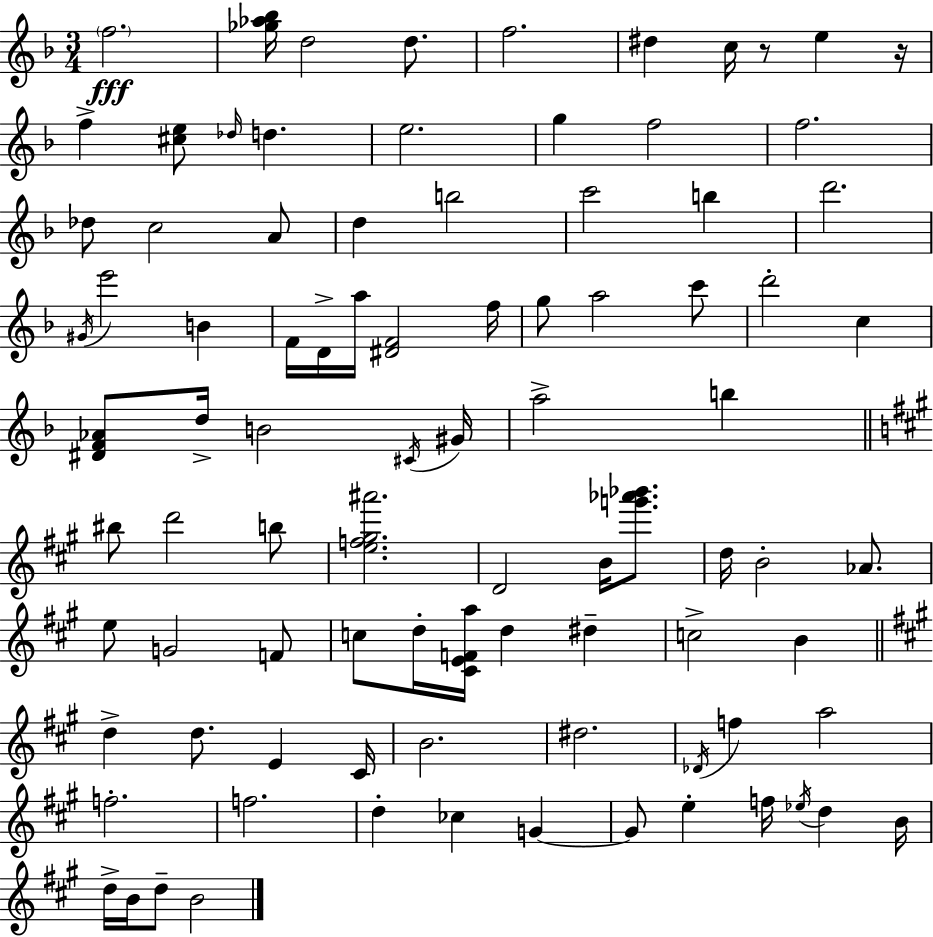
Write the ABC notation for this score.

X:1
T:
M:3/4
L:1/8
K:F
!fff!f6 | [_g_ab]/2 d4 d3/2 | f6 | ^d2 c/2 z e2 z/2 |
!accent!f2 [^ce] {_d/2} =d3 | e6 | g2 f4 | f6 |
_d c4 A | d2 =b4 | c'4 =b2 | d'6 |
{/^G/2} e'4 =B2 | F/2 !accent!D/2 a/2 [^DF]4 f/2 | g a4 c' | .d'4 c2 |
[^DF_A] !accent!=d/2 =B4 {/^C/2} ^G/2 | !accent!a4 =b2 ||
K:A
^b d'4 =b | [e=fg^a']6 | D4 B/2 [=g'_a'_b']3/2 | d/2 .B4 _A3/2 |
e =G4 =F | =c .d/2 [^CE=Fa]/2 d2 !tenuto!^d2 | !accent!=c4 B2 ||
K:A
!accent!d2 d3/2 E2 C/2 | B6 | ^d6 | {/_D/2} =f2 a4 |
.=f6 | =f6 | .d2 _c2 =G2- | =G .e2 =f/2 {/_e/2} d2 B/2 |
!accent!d/2 B/2 !tenuto!d B4 |]